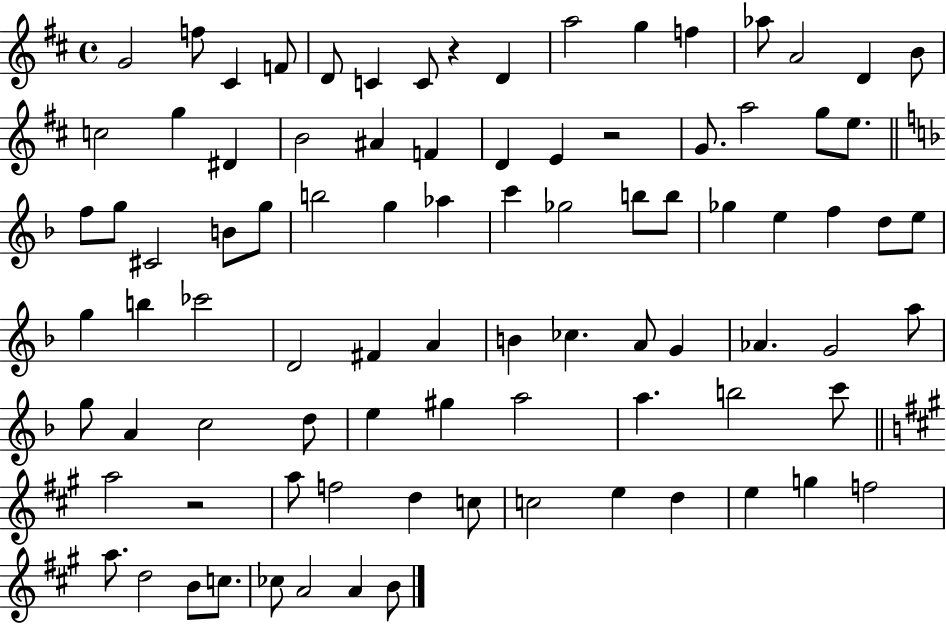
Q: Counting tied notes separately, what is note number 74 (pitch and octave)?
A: E5